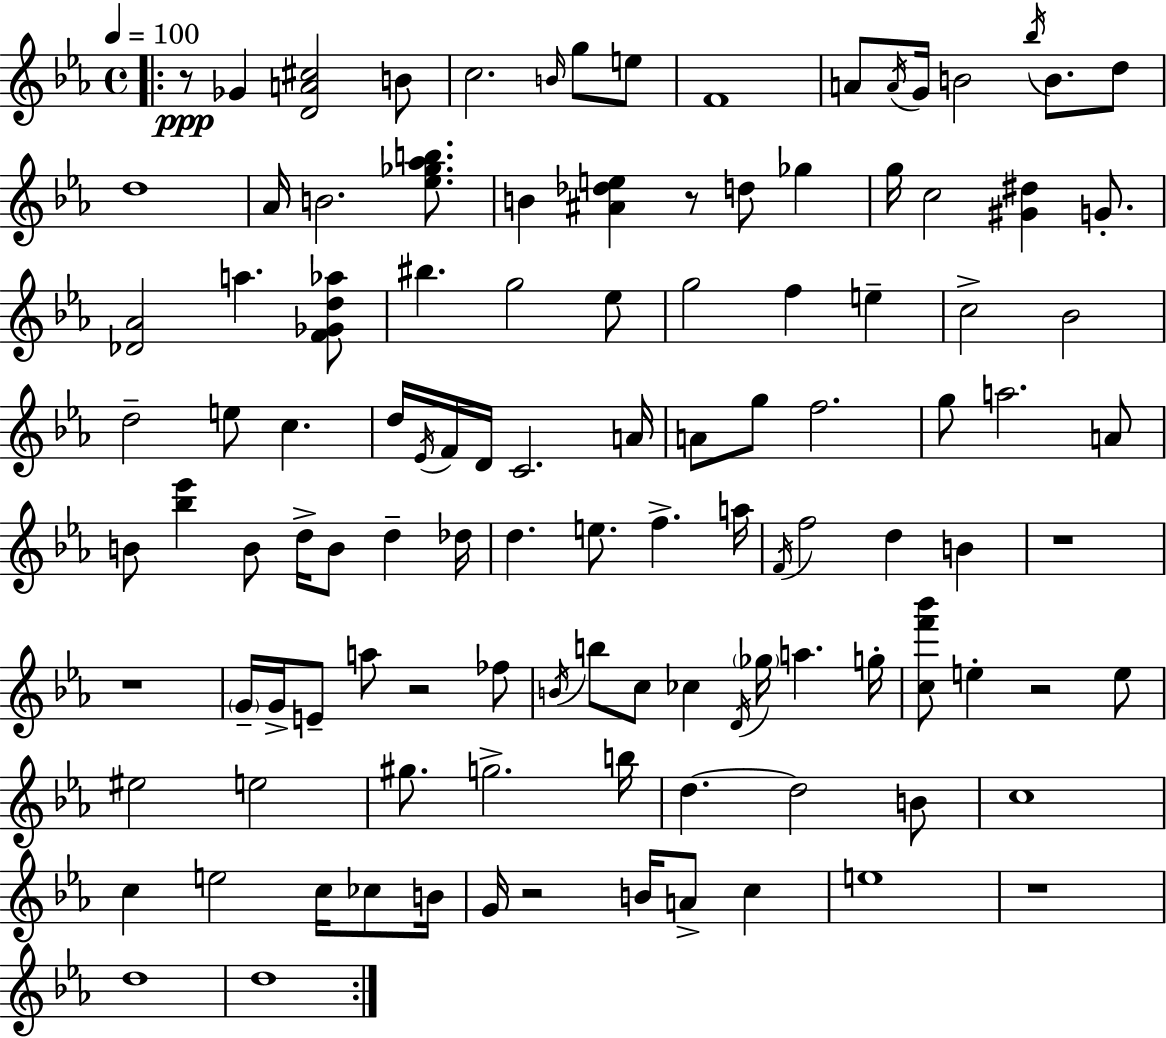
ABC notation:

X:1
T:
M:C
L:1/8
Q:1/4=100
K:Eb
|: !ppp!z _G2 [D=A^c]4 =B | c6 {=B/2} g =e | F8 | =A {/=A/2} G/2 =B4 {/_b/2} =B3/2 d |
d8 | A/2 =B6 [e_ga=b]3/2 | =B2 [^A_d=e]2 z =d _g2 | g/2 c4 [^G^d]2 .=G3/2 |
[_DA]4 =a3 [F_G=d_a] | ^b3 g4 e | g4 f2 !tenuto!=e2 | !accent!c4 B4 |
!tenuto!d4 =e c3 | d/2 {/E/2} F/2 D/2 C6 =A/2 | =A g f6 | g =a6 =A |
=B [_be']2 =B !accent!d/2 =B !tenuto!d2 _d/2 | d3 =e3/2 !accent!f3 =a/2 | {/F/2} f4 d2 =B2 | z8 |
z8 | !tenuto!G/2 !accent!G/2 !tenuto!=E =a z4 _f | {/=B/2} =b c _c2 {/D/2} _g/2 =a3 .=g/2 | [cf'b'] .=e2 z4 =e |
^e4 =e4 | ^g3/2 !accent!=g6 =b/2 | d3- d4 =B | c8 |
c2 =e4 c/2 _c =B/2 | G/2 z4 =B/2 !accent!=A c2 | =e8 | z8 |
d8 | d8 :|